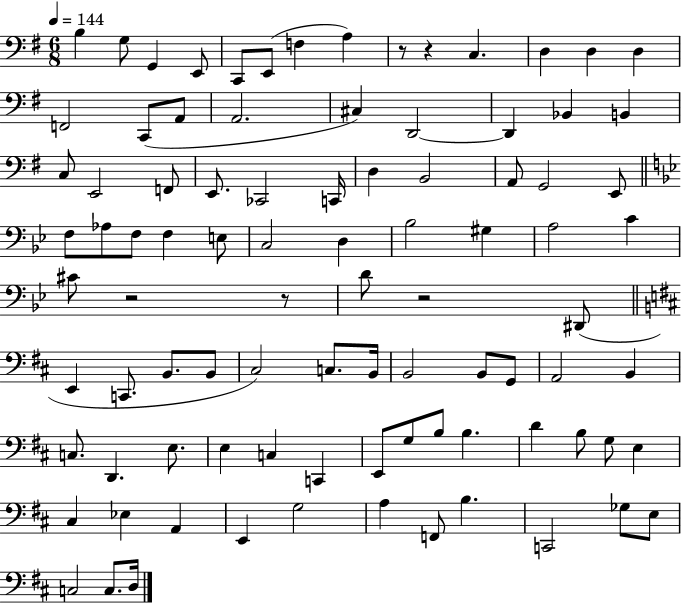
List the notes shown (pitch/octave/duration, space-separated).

B3/q G3/e G2/q E2/e C2/e E2/e F3/q A3/q R/e R/q C3/q. D3/q D3/q D3/q F2/h C2/e A2/e A2/h. C#3/q D2/h D2/q Bb2/q B2/q C3/e E2/h F2/e E2/e. Cb2/h C2/s D3/q B2/h A2/e G2/h E2/e F3/e Ab3/e F3/e F3/q E3/e C3/h D3/q Bb3/h G#3/q A3/h C4/q C#4/e R/h R/e D4/e R/h D#2/e E2/q C2/e. B2/e. B2/e C#3/h C3/e. B2/s B2/h B2/e G2/e A2/h B2/q C3/e. D2/q. E3/e. E3/q C3/q C2/q E2/e G3/e B3/e B3/q. D4/q B3/e G3/e E3/q C#3/q Eb3/q A2/q E2/q G3/h A3/q F2/e B3/q. C2/h Gb3/e E3/e C3/h C3/e. D3/s